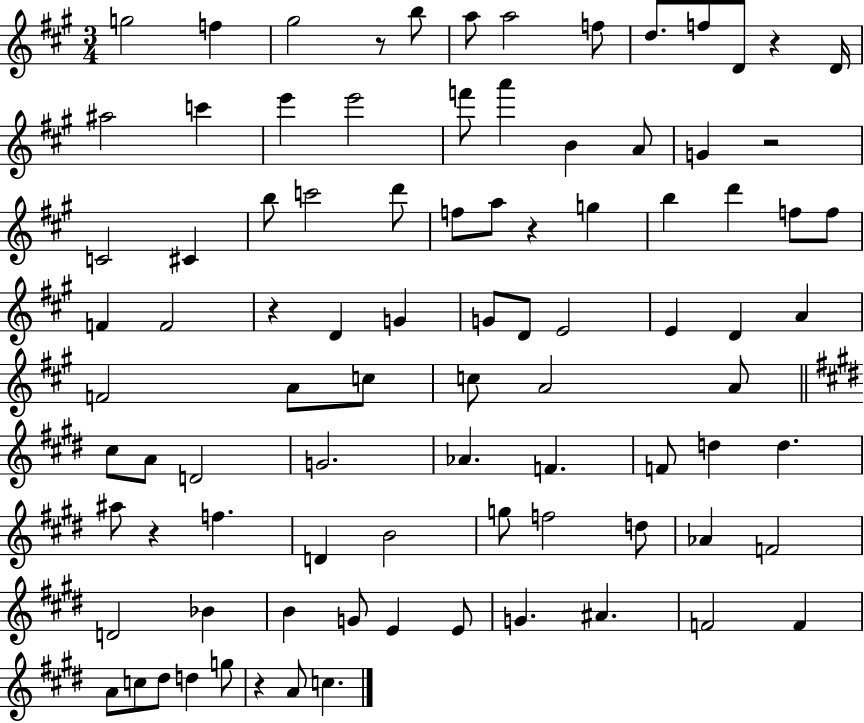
{
  \clef treble
  \numericTimeSignature
  \time 3/4
  \key a \major
  g''2 f''4 | gis''2 r8 b''8 | a''8 a''2 f''8 | d''8. f''8 d'8 r4 d'16 | \break ais''2 c'''4 | e'''4 e'''2 | f'''8 a'''4 b'4 a'8 | g'4 r2 | \break c'2 cis'4 | b''8 c'''2 d'''8 | f''8 a''8 r4 g''4 | b''4 d'''4 f''8 f''8 | \break f'4 f'2 | r4 d'4 g'4 | g'8 d'8 e'2 | e'4 d'4 a'4 | \break f'2 a'8 c''8 | c''8 a'2 a'8 | \bar "||" \break \key e \major cis''8 a'8 d'2 | g'2. | aes'4. f'4. | f'8 d''4 d''4. | \break ais''8 r4 f''4. | d'4 b'2 | g''8 f''2 d''8 | aes'4 f'2 | \break d'2 bes'4 | b'4 g'8 e'4 e'8 | g'4. ais'4. | f'2 f'4 | \break a'8 c''8 dis''8 d''4 g''8 | r4 a'8 c''4. | \bar "|."
}